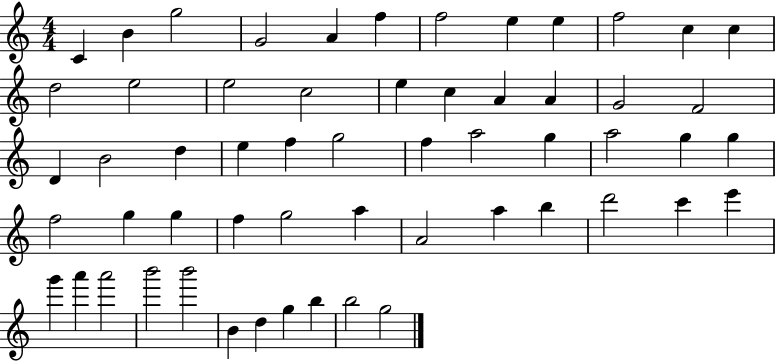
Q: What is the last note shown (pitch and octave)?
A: G5